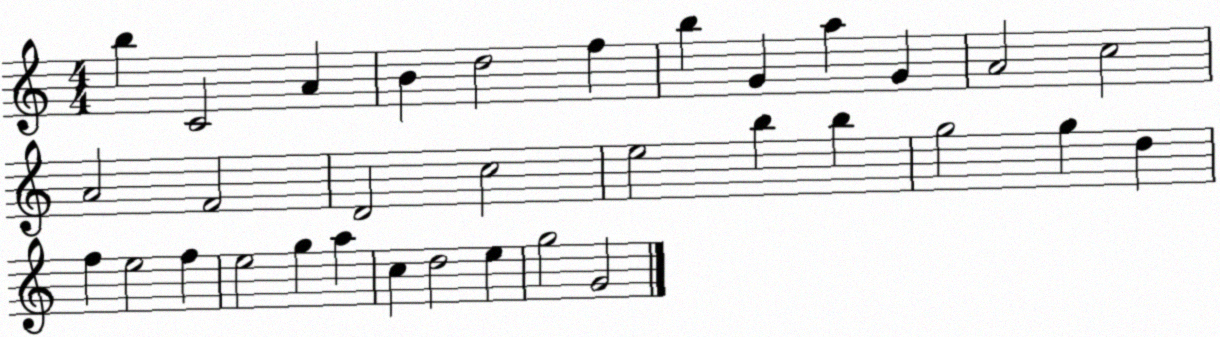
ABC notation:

X:1
T:
M:4/4
L:1/8
K:C
b2 C4 A2 | B2 d4 f2 | b2 G2 a2 G2 | A4 c4 |
A4 F4 | D4 c4 | e4 b2 b2 | g4 g2 d2 |
f2 e4 f2 | e4 g2 a2 | c2 d4 e2 | g4 G4 |]